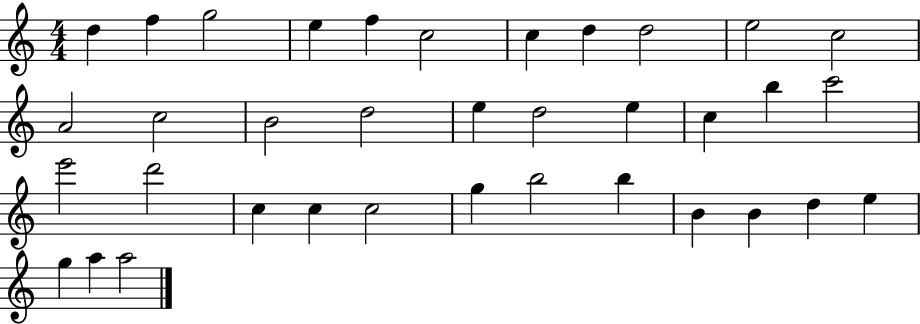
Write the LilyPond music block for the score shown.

{
  \clef treble
  \numericTimeSignature
  \time 4/4
  \key c \major
  d''4 f''4 g''2 | e''4 f''4 c''2 | c''4 d''4 d''2 | e''2 c''2 | \break a'2 c''2 | b'2 d''2 | e''4 d''2 e''4 | c''4 b''4 c'''2 | \break e'''2 d'''2 | c''4 c''4 c''2 | g''4 b''2 b''4 | b'4 b'4 d''4 e''4 | \break g''4 a''4 a''2 | \bar "|."
}